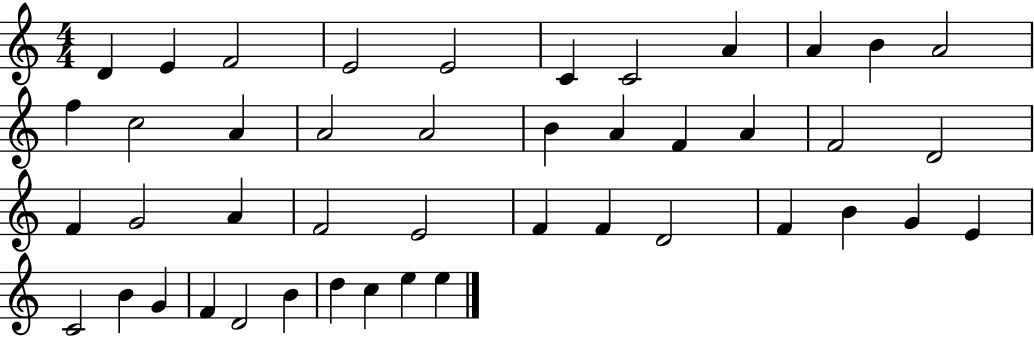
X:1
T:
M:4/4
L:1/8
K:C
D2 E2 F4 | E4 E4 | C2 C4 A2 | A2 B2 A4 |
f2 c4 A2 | A4 A4 | B2 A2 F2 A2 | F4 D4 |
F2 G4 A2 | F4 E4 | F2 F2 D4 | F2 B2 G2 E2 |
C4 B2 G2 | F2 D4 B2 | d2 c2 e2 e2 |]